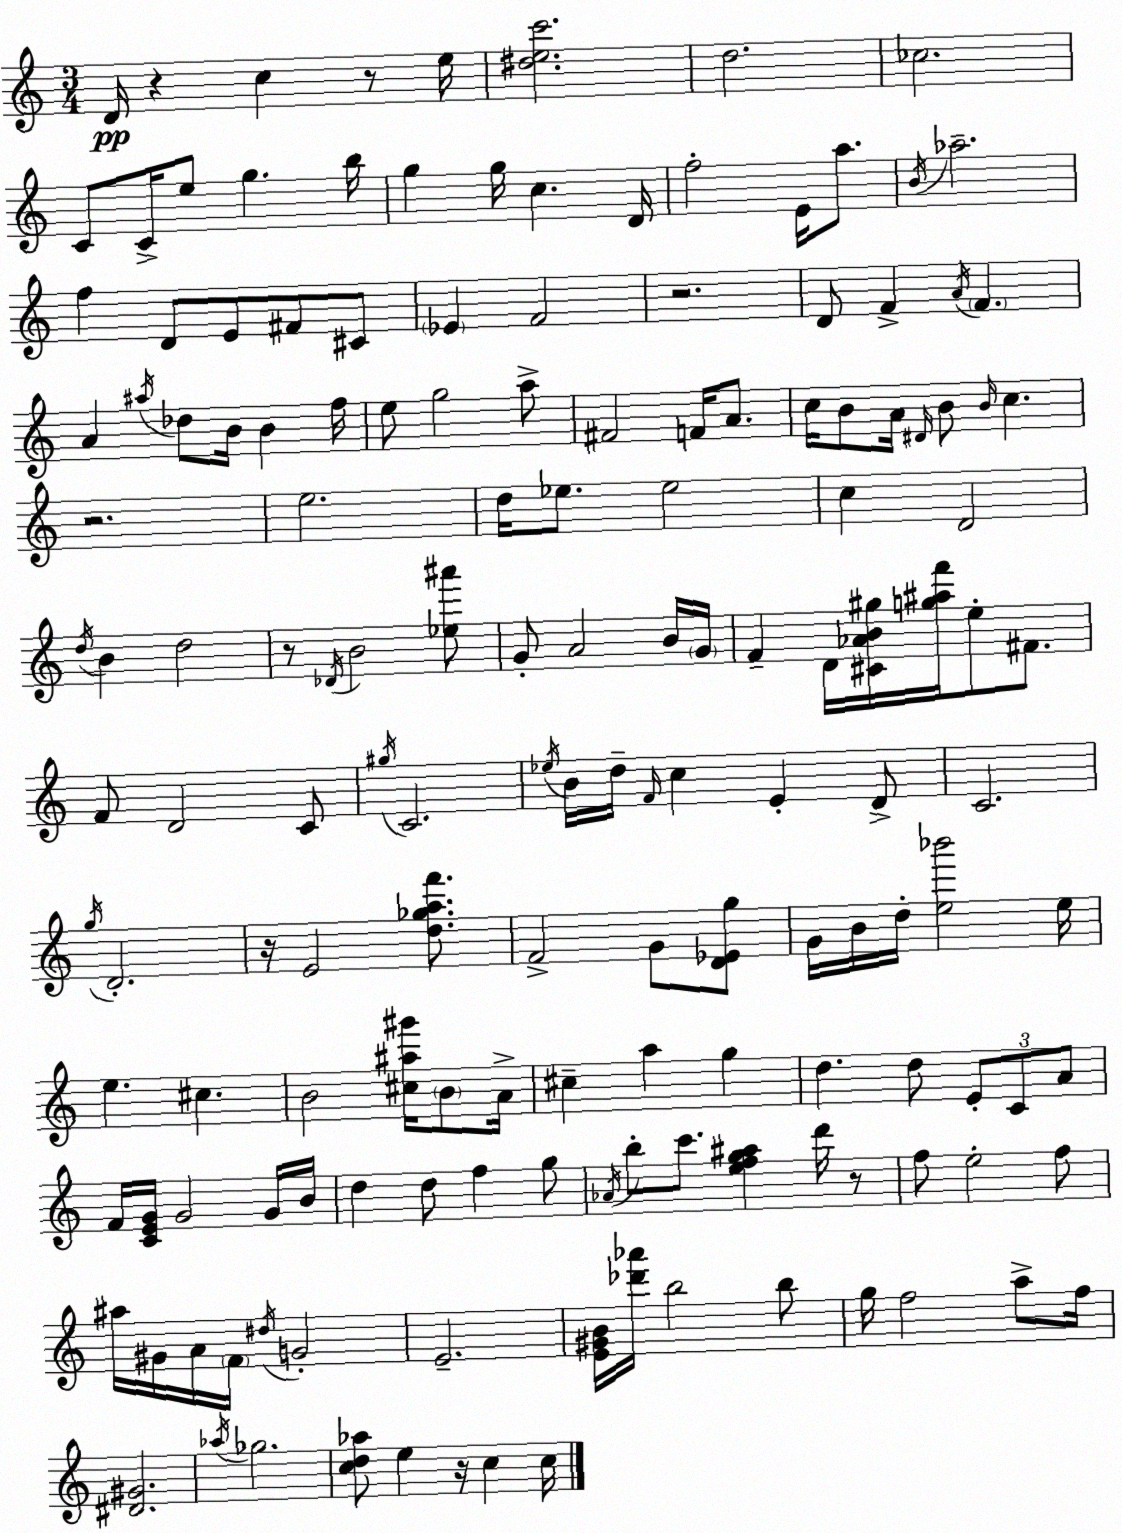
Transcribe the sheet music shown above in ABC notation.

X:1
T:
M:3/4
L:1/8
K:C
!pp!D/2 z2 c2 z e/2 | [^dec']6 | d6 | _c6 |
C !accent!C/2 e g3 b/2 | g2 g/2 c3 D/2 | .f4 E/2 a3/2 | {/B/2} !tenuto!_a6 |
f2 D E ^F ^C | _E2 F4 | z6 | D !accent!F2 {/A/2} F3 |
A2 {/^a/2} _d B/2 B2 f/2 | e g4 !accent!a | ^F4 =F/2 A3/2 | c/2 B A/2 {^D/2} B {B/2} c3 |
z6 | e6 | d/2 _e3/2 _e4 | c2 D4 |
{/d/2} B2 d4 | z {/_D/2} B4 [_e^a'] | .G A4 B/2 G/2 | !tenuto!F2 D/2 [^C_AB^g]/2 [=g^af']/2 .e ^F3/2 |
F D4 C | {/^g/2} C6 | {/_e/2} B/2 !tenuto!d/2 {F/2} c2 .=E2 !accent!D | C6 |
{/g/2} .D6 | z/2 E4 [d_gaf']3/2 | !accent!F4 G [D_Eg] | G/2 B/2 .d/2 [e_b']4 e/2 |
e3 ^c3 | B4 [^c^a^g']/2 B !accent!=A/2 | !tenuto!^c2 a2 g2 | d3 d (3.E C A |
F/2 [CEG]/2 G4 G/2 B/2 | d2 d f2 g | {/_A/2} .b c'3/2 [efg^a]2 d'/2 z | f .e4 f |
^a/2 ^G/2 =A/2 F/2 {/^d/2} .=G4 | !tenuto!E6 | [E^GB]/2 [_d'_a']/2 b4 b | g/2 f4 !accent!a f/2 |
[^D^G]6 | {/_a/2} _g6 | [cd_a] e2 z/2 c2 c/2 |]